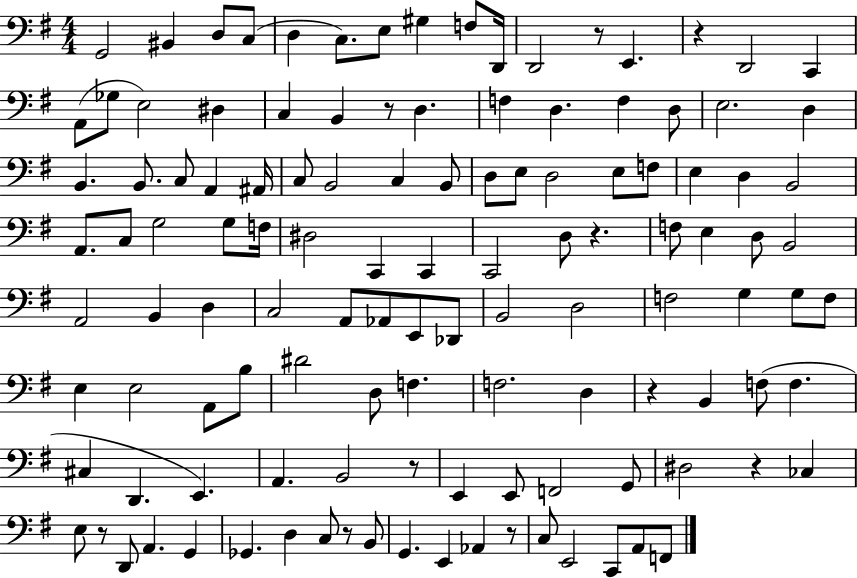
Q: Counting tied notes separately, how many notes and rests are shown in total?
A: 121